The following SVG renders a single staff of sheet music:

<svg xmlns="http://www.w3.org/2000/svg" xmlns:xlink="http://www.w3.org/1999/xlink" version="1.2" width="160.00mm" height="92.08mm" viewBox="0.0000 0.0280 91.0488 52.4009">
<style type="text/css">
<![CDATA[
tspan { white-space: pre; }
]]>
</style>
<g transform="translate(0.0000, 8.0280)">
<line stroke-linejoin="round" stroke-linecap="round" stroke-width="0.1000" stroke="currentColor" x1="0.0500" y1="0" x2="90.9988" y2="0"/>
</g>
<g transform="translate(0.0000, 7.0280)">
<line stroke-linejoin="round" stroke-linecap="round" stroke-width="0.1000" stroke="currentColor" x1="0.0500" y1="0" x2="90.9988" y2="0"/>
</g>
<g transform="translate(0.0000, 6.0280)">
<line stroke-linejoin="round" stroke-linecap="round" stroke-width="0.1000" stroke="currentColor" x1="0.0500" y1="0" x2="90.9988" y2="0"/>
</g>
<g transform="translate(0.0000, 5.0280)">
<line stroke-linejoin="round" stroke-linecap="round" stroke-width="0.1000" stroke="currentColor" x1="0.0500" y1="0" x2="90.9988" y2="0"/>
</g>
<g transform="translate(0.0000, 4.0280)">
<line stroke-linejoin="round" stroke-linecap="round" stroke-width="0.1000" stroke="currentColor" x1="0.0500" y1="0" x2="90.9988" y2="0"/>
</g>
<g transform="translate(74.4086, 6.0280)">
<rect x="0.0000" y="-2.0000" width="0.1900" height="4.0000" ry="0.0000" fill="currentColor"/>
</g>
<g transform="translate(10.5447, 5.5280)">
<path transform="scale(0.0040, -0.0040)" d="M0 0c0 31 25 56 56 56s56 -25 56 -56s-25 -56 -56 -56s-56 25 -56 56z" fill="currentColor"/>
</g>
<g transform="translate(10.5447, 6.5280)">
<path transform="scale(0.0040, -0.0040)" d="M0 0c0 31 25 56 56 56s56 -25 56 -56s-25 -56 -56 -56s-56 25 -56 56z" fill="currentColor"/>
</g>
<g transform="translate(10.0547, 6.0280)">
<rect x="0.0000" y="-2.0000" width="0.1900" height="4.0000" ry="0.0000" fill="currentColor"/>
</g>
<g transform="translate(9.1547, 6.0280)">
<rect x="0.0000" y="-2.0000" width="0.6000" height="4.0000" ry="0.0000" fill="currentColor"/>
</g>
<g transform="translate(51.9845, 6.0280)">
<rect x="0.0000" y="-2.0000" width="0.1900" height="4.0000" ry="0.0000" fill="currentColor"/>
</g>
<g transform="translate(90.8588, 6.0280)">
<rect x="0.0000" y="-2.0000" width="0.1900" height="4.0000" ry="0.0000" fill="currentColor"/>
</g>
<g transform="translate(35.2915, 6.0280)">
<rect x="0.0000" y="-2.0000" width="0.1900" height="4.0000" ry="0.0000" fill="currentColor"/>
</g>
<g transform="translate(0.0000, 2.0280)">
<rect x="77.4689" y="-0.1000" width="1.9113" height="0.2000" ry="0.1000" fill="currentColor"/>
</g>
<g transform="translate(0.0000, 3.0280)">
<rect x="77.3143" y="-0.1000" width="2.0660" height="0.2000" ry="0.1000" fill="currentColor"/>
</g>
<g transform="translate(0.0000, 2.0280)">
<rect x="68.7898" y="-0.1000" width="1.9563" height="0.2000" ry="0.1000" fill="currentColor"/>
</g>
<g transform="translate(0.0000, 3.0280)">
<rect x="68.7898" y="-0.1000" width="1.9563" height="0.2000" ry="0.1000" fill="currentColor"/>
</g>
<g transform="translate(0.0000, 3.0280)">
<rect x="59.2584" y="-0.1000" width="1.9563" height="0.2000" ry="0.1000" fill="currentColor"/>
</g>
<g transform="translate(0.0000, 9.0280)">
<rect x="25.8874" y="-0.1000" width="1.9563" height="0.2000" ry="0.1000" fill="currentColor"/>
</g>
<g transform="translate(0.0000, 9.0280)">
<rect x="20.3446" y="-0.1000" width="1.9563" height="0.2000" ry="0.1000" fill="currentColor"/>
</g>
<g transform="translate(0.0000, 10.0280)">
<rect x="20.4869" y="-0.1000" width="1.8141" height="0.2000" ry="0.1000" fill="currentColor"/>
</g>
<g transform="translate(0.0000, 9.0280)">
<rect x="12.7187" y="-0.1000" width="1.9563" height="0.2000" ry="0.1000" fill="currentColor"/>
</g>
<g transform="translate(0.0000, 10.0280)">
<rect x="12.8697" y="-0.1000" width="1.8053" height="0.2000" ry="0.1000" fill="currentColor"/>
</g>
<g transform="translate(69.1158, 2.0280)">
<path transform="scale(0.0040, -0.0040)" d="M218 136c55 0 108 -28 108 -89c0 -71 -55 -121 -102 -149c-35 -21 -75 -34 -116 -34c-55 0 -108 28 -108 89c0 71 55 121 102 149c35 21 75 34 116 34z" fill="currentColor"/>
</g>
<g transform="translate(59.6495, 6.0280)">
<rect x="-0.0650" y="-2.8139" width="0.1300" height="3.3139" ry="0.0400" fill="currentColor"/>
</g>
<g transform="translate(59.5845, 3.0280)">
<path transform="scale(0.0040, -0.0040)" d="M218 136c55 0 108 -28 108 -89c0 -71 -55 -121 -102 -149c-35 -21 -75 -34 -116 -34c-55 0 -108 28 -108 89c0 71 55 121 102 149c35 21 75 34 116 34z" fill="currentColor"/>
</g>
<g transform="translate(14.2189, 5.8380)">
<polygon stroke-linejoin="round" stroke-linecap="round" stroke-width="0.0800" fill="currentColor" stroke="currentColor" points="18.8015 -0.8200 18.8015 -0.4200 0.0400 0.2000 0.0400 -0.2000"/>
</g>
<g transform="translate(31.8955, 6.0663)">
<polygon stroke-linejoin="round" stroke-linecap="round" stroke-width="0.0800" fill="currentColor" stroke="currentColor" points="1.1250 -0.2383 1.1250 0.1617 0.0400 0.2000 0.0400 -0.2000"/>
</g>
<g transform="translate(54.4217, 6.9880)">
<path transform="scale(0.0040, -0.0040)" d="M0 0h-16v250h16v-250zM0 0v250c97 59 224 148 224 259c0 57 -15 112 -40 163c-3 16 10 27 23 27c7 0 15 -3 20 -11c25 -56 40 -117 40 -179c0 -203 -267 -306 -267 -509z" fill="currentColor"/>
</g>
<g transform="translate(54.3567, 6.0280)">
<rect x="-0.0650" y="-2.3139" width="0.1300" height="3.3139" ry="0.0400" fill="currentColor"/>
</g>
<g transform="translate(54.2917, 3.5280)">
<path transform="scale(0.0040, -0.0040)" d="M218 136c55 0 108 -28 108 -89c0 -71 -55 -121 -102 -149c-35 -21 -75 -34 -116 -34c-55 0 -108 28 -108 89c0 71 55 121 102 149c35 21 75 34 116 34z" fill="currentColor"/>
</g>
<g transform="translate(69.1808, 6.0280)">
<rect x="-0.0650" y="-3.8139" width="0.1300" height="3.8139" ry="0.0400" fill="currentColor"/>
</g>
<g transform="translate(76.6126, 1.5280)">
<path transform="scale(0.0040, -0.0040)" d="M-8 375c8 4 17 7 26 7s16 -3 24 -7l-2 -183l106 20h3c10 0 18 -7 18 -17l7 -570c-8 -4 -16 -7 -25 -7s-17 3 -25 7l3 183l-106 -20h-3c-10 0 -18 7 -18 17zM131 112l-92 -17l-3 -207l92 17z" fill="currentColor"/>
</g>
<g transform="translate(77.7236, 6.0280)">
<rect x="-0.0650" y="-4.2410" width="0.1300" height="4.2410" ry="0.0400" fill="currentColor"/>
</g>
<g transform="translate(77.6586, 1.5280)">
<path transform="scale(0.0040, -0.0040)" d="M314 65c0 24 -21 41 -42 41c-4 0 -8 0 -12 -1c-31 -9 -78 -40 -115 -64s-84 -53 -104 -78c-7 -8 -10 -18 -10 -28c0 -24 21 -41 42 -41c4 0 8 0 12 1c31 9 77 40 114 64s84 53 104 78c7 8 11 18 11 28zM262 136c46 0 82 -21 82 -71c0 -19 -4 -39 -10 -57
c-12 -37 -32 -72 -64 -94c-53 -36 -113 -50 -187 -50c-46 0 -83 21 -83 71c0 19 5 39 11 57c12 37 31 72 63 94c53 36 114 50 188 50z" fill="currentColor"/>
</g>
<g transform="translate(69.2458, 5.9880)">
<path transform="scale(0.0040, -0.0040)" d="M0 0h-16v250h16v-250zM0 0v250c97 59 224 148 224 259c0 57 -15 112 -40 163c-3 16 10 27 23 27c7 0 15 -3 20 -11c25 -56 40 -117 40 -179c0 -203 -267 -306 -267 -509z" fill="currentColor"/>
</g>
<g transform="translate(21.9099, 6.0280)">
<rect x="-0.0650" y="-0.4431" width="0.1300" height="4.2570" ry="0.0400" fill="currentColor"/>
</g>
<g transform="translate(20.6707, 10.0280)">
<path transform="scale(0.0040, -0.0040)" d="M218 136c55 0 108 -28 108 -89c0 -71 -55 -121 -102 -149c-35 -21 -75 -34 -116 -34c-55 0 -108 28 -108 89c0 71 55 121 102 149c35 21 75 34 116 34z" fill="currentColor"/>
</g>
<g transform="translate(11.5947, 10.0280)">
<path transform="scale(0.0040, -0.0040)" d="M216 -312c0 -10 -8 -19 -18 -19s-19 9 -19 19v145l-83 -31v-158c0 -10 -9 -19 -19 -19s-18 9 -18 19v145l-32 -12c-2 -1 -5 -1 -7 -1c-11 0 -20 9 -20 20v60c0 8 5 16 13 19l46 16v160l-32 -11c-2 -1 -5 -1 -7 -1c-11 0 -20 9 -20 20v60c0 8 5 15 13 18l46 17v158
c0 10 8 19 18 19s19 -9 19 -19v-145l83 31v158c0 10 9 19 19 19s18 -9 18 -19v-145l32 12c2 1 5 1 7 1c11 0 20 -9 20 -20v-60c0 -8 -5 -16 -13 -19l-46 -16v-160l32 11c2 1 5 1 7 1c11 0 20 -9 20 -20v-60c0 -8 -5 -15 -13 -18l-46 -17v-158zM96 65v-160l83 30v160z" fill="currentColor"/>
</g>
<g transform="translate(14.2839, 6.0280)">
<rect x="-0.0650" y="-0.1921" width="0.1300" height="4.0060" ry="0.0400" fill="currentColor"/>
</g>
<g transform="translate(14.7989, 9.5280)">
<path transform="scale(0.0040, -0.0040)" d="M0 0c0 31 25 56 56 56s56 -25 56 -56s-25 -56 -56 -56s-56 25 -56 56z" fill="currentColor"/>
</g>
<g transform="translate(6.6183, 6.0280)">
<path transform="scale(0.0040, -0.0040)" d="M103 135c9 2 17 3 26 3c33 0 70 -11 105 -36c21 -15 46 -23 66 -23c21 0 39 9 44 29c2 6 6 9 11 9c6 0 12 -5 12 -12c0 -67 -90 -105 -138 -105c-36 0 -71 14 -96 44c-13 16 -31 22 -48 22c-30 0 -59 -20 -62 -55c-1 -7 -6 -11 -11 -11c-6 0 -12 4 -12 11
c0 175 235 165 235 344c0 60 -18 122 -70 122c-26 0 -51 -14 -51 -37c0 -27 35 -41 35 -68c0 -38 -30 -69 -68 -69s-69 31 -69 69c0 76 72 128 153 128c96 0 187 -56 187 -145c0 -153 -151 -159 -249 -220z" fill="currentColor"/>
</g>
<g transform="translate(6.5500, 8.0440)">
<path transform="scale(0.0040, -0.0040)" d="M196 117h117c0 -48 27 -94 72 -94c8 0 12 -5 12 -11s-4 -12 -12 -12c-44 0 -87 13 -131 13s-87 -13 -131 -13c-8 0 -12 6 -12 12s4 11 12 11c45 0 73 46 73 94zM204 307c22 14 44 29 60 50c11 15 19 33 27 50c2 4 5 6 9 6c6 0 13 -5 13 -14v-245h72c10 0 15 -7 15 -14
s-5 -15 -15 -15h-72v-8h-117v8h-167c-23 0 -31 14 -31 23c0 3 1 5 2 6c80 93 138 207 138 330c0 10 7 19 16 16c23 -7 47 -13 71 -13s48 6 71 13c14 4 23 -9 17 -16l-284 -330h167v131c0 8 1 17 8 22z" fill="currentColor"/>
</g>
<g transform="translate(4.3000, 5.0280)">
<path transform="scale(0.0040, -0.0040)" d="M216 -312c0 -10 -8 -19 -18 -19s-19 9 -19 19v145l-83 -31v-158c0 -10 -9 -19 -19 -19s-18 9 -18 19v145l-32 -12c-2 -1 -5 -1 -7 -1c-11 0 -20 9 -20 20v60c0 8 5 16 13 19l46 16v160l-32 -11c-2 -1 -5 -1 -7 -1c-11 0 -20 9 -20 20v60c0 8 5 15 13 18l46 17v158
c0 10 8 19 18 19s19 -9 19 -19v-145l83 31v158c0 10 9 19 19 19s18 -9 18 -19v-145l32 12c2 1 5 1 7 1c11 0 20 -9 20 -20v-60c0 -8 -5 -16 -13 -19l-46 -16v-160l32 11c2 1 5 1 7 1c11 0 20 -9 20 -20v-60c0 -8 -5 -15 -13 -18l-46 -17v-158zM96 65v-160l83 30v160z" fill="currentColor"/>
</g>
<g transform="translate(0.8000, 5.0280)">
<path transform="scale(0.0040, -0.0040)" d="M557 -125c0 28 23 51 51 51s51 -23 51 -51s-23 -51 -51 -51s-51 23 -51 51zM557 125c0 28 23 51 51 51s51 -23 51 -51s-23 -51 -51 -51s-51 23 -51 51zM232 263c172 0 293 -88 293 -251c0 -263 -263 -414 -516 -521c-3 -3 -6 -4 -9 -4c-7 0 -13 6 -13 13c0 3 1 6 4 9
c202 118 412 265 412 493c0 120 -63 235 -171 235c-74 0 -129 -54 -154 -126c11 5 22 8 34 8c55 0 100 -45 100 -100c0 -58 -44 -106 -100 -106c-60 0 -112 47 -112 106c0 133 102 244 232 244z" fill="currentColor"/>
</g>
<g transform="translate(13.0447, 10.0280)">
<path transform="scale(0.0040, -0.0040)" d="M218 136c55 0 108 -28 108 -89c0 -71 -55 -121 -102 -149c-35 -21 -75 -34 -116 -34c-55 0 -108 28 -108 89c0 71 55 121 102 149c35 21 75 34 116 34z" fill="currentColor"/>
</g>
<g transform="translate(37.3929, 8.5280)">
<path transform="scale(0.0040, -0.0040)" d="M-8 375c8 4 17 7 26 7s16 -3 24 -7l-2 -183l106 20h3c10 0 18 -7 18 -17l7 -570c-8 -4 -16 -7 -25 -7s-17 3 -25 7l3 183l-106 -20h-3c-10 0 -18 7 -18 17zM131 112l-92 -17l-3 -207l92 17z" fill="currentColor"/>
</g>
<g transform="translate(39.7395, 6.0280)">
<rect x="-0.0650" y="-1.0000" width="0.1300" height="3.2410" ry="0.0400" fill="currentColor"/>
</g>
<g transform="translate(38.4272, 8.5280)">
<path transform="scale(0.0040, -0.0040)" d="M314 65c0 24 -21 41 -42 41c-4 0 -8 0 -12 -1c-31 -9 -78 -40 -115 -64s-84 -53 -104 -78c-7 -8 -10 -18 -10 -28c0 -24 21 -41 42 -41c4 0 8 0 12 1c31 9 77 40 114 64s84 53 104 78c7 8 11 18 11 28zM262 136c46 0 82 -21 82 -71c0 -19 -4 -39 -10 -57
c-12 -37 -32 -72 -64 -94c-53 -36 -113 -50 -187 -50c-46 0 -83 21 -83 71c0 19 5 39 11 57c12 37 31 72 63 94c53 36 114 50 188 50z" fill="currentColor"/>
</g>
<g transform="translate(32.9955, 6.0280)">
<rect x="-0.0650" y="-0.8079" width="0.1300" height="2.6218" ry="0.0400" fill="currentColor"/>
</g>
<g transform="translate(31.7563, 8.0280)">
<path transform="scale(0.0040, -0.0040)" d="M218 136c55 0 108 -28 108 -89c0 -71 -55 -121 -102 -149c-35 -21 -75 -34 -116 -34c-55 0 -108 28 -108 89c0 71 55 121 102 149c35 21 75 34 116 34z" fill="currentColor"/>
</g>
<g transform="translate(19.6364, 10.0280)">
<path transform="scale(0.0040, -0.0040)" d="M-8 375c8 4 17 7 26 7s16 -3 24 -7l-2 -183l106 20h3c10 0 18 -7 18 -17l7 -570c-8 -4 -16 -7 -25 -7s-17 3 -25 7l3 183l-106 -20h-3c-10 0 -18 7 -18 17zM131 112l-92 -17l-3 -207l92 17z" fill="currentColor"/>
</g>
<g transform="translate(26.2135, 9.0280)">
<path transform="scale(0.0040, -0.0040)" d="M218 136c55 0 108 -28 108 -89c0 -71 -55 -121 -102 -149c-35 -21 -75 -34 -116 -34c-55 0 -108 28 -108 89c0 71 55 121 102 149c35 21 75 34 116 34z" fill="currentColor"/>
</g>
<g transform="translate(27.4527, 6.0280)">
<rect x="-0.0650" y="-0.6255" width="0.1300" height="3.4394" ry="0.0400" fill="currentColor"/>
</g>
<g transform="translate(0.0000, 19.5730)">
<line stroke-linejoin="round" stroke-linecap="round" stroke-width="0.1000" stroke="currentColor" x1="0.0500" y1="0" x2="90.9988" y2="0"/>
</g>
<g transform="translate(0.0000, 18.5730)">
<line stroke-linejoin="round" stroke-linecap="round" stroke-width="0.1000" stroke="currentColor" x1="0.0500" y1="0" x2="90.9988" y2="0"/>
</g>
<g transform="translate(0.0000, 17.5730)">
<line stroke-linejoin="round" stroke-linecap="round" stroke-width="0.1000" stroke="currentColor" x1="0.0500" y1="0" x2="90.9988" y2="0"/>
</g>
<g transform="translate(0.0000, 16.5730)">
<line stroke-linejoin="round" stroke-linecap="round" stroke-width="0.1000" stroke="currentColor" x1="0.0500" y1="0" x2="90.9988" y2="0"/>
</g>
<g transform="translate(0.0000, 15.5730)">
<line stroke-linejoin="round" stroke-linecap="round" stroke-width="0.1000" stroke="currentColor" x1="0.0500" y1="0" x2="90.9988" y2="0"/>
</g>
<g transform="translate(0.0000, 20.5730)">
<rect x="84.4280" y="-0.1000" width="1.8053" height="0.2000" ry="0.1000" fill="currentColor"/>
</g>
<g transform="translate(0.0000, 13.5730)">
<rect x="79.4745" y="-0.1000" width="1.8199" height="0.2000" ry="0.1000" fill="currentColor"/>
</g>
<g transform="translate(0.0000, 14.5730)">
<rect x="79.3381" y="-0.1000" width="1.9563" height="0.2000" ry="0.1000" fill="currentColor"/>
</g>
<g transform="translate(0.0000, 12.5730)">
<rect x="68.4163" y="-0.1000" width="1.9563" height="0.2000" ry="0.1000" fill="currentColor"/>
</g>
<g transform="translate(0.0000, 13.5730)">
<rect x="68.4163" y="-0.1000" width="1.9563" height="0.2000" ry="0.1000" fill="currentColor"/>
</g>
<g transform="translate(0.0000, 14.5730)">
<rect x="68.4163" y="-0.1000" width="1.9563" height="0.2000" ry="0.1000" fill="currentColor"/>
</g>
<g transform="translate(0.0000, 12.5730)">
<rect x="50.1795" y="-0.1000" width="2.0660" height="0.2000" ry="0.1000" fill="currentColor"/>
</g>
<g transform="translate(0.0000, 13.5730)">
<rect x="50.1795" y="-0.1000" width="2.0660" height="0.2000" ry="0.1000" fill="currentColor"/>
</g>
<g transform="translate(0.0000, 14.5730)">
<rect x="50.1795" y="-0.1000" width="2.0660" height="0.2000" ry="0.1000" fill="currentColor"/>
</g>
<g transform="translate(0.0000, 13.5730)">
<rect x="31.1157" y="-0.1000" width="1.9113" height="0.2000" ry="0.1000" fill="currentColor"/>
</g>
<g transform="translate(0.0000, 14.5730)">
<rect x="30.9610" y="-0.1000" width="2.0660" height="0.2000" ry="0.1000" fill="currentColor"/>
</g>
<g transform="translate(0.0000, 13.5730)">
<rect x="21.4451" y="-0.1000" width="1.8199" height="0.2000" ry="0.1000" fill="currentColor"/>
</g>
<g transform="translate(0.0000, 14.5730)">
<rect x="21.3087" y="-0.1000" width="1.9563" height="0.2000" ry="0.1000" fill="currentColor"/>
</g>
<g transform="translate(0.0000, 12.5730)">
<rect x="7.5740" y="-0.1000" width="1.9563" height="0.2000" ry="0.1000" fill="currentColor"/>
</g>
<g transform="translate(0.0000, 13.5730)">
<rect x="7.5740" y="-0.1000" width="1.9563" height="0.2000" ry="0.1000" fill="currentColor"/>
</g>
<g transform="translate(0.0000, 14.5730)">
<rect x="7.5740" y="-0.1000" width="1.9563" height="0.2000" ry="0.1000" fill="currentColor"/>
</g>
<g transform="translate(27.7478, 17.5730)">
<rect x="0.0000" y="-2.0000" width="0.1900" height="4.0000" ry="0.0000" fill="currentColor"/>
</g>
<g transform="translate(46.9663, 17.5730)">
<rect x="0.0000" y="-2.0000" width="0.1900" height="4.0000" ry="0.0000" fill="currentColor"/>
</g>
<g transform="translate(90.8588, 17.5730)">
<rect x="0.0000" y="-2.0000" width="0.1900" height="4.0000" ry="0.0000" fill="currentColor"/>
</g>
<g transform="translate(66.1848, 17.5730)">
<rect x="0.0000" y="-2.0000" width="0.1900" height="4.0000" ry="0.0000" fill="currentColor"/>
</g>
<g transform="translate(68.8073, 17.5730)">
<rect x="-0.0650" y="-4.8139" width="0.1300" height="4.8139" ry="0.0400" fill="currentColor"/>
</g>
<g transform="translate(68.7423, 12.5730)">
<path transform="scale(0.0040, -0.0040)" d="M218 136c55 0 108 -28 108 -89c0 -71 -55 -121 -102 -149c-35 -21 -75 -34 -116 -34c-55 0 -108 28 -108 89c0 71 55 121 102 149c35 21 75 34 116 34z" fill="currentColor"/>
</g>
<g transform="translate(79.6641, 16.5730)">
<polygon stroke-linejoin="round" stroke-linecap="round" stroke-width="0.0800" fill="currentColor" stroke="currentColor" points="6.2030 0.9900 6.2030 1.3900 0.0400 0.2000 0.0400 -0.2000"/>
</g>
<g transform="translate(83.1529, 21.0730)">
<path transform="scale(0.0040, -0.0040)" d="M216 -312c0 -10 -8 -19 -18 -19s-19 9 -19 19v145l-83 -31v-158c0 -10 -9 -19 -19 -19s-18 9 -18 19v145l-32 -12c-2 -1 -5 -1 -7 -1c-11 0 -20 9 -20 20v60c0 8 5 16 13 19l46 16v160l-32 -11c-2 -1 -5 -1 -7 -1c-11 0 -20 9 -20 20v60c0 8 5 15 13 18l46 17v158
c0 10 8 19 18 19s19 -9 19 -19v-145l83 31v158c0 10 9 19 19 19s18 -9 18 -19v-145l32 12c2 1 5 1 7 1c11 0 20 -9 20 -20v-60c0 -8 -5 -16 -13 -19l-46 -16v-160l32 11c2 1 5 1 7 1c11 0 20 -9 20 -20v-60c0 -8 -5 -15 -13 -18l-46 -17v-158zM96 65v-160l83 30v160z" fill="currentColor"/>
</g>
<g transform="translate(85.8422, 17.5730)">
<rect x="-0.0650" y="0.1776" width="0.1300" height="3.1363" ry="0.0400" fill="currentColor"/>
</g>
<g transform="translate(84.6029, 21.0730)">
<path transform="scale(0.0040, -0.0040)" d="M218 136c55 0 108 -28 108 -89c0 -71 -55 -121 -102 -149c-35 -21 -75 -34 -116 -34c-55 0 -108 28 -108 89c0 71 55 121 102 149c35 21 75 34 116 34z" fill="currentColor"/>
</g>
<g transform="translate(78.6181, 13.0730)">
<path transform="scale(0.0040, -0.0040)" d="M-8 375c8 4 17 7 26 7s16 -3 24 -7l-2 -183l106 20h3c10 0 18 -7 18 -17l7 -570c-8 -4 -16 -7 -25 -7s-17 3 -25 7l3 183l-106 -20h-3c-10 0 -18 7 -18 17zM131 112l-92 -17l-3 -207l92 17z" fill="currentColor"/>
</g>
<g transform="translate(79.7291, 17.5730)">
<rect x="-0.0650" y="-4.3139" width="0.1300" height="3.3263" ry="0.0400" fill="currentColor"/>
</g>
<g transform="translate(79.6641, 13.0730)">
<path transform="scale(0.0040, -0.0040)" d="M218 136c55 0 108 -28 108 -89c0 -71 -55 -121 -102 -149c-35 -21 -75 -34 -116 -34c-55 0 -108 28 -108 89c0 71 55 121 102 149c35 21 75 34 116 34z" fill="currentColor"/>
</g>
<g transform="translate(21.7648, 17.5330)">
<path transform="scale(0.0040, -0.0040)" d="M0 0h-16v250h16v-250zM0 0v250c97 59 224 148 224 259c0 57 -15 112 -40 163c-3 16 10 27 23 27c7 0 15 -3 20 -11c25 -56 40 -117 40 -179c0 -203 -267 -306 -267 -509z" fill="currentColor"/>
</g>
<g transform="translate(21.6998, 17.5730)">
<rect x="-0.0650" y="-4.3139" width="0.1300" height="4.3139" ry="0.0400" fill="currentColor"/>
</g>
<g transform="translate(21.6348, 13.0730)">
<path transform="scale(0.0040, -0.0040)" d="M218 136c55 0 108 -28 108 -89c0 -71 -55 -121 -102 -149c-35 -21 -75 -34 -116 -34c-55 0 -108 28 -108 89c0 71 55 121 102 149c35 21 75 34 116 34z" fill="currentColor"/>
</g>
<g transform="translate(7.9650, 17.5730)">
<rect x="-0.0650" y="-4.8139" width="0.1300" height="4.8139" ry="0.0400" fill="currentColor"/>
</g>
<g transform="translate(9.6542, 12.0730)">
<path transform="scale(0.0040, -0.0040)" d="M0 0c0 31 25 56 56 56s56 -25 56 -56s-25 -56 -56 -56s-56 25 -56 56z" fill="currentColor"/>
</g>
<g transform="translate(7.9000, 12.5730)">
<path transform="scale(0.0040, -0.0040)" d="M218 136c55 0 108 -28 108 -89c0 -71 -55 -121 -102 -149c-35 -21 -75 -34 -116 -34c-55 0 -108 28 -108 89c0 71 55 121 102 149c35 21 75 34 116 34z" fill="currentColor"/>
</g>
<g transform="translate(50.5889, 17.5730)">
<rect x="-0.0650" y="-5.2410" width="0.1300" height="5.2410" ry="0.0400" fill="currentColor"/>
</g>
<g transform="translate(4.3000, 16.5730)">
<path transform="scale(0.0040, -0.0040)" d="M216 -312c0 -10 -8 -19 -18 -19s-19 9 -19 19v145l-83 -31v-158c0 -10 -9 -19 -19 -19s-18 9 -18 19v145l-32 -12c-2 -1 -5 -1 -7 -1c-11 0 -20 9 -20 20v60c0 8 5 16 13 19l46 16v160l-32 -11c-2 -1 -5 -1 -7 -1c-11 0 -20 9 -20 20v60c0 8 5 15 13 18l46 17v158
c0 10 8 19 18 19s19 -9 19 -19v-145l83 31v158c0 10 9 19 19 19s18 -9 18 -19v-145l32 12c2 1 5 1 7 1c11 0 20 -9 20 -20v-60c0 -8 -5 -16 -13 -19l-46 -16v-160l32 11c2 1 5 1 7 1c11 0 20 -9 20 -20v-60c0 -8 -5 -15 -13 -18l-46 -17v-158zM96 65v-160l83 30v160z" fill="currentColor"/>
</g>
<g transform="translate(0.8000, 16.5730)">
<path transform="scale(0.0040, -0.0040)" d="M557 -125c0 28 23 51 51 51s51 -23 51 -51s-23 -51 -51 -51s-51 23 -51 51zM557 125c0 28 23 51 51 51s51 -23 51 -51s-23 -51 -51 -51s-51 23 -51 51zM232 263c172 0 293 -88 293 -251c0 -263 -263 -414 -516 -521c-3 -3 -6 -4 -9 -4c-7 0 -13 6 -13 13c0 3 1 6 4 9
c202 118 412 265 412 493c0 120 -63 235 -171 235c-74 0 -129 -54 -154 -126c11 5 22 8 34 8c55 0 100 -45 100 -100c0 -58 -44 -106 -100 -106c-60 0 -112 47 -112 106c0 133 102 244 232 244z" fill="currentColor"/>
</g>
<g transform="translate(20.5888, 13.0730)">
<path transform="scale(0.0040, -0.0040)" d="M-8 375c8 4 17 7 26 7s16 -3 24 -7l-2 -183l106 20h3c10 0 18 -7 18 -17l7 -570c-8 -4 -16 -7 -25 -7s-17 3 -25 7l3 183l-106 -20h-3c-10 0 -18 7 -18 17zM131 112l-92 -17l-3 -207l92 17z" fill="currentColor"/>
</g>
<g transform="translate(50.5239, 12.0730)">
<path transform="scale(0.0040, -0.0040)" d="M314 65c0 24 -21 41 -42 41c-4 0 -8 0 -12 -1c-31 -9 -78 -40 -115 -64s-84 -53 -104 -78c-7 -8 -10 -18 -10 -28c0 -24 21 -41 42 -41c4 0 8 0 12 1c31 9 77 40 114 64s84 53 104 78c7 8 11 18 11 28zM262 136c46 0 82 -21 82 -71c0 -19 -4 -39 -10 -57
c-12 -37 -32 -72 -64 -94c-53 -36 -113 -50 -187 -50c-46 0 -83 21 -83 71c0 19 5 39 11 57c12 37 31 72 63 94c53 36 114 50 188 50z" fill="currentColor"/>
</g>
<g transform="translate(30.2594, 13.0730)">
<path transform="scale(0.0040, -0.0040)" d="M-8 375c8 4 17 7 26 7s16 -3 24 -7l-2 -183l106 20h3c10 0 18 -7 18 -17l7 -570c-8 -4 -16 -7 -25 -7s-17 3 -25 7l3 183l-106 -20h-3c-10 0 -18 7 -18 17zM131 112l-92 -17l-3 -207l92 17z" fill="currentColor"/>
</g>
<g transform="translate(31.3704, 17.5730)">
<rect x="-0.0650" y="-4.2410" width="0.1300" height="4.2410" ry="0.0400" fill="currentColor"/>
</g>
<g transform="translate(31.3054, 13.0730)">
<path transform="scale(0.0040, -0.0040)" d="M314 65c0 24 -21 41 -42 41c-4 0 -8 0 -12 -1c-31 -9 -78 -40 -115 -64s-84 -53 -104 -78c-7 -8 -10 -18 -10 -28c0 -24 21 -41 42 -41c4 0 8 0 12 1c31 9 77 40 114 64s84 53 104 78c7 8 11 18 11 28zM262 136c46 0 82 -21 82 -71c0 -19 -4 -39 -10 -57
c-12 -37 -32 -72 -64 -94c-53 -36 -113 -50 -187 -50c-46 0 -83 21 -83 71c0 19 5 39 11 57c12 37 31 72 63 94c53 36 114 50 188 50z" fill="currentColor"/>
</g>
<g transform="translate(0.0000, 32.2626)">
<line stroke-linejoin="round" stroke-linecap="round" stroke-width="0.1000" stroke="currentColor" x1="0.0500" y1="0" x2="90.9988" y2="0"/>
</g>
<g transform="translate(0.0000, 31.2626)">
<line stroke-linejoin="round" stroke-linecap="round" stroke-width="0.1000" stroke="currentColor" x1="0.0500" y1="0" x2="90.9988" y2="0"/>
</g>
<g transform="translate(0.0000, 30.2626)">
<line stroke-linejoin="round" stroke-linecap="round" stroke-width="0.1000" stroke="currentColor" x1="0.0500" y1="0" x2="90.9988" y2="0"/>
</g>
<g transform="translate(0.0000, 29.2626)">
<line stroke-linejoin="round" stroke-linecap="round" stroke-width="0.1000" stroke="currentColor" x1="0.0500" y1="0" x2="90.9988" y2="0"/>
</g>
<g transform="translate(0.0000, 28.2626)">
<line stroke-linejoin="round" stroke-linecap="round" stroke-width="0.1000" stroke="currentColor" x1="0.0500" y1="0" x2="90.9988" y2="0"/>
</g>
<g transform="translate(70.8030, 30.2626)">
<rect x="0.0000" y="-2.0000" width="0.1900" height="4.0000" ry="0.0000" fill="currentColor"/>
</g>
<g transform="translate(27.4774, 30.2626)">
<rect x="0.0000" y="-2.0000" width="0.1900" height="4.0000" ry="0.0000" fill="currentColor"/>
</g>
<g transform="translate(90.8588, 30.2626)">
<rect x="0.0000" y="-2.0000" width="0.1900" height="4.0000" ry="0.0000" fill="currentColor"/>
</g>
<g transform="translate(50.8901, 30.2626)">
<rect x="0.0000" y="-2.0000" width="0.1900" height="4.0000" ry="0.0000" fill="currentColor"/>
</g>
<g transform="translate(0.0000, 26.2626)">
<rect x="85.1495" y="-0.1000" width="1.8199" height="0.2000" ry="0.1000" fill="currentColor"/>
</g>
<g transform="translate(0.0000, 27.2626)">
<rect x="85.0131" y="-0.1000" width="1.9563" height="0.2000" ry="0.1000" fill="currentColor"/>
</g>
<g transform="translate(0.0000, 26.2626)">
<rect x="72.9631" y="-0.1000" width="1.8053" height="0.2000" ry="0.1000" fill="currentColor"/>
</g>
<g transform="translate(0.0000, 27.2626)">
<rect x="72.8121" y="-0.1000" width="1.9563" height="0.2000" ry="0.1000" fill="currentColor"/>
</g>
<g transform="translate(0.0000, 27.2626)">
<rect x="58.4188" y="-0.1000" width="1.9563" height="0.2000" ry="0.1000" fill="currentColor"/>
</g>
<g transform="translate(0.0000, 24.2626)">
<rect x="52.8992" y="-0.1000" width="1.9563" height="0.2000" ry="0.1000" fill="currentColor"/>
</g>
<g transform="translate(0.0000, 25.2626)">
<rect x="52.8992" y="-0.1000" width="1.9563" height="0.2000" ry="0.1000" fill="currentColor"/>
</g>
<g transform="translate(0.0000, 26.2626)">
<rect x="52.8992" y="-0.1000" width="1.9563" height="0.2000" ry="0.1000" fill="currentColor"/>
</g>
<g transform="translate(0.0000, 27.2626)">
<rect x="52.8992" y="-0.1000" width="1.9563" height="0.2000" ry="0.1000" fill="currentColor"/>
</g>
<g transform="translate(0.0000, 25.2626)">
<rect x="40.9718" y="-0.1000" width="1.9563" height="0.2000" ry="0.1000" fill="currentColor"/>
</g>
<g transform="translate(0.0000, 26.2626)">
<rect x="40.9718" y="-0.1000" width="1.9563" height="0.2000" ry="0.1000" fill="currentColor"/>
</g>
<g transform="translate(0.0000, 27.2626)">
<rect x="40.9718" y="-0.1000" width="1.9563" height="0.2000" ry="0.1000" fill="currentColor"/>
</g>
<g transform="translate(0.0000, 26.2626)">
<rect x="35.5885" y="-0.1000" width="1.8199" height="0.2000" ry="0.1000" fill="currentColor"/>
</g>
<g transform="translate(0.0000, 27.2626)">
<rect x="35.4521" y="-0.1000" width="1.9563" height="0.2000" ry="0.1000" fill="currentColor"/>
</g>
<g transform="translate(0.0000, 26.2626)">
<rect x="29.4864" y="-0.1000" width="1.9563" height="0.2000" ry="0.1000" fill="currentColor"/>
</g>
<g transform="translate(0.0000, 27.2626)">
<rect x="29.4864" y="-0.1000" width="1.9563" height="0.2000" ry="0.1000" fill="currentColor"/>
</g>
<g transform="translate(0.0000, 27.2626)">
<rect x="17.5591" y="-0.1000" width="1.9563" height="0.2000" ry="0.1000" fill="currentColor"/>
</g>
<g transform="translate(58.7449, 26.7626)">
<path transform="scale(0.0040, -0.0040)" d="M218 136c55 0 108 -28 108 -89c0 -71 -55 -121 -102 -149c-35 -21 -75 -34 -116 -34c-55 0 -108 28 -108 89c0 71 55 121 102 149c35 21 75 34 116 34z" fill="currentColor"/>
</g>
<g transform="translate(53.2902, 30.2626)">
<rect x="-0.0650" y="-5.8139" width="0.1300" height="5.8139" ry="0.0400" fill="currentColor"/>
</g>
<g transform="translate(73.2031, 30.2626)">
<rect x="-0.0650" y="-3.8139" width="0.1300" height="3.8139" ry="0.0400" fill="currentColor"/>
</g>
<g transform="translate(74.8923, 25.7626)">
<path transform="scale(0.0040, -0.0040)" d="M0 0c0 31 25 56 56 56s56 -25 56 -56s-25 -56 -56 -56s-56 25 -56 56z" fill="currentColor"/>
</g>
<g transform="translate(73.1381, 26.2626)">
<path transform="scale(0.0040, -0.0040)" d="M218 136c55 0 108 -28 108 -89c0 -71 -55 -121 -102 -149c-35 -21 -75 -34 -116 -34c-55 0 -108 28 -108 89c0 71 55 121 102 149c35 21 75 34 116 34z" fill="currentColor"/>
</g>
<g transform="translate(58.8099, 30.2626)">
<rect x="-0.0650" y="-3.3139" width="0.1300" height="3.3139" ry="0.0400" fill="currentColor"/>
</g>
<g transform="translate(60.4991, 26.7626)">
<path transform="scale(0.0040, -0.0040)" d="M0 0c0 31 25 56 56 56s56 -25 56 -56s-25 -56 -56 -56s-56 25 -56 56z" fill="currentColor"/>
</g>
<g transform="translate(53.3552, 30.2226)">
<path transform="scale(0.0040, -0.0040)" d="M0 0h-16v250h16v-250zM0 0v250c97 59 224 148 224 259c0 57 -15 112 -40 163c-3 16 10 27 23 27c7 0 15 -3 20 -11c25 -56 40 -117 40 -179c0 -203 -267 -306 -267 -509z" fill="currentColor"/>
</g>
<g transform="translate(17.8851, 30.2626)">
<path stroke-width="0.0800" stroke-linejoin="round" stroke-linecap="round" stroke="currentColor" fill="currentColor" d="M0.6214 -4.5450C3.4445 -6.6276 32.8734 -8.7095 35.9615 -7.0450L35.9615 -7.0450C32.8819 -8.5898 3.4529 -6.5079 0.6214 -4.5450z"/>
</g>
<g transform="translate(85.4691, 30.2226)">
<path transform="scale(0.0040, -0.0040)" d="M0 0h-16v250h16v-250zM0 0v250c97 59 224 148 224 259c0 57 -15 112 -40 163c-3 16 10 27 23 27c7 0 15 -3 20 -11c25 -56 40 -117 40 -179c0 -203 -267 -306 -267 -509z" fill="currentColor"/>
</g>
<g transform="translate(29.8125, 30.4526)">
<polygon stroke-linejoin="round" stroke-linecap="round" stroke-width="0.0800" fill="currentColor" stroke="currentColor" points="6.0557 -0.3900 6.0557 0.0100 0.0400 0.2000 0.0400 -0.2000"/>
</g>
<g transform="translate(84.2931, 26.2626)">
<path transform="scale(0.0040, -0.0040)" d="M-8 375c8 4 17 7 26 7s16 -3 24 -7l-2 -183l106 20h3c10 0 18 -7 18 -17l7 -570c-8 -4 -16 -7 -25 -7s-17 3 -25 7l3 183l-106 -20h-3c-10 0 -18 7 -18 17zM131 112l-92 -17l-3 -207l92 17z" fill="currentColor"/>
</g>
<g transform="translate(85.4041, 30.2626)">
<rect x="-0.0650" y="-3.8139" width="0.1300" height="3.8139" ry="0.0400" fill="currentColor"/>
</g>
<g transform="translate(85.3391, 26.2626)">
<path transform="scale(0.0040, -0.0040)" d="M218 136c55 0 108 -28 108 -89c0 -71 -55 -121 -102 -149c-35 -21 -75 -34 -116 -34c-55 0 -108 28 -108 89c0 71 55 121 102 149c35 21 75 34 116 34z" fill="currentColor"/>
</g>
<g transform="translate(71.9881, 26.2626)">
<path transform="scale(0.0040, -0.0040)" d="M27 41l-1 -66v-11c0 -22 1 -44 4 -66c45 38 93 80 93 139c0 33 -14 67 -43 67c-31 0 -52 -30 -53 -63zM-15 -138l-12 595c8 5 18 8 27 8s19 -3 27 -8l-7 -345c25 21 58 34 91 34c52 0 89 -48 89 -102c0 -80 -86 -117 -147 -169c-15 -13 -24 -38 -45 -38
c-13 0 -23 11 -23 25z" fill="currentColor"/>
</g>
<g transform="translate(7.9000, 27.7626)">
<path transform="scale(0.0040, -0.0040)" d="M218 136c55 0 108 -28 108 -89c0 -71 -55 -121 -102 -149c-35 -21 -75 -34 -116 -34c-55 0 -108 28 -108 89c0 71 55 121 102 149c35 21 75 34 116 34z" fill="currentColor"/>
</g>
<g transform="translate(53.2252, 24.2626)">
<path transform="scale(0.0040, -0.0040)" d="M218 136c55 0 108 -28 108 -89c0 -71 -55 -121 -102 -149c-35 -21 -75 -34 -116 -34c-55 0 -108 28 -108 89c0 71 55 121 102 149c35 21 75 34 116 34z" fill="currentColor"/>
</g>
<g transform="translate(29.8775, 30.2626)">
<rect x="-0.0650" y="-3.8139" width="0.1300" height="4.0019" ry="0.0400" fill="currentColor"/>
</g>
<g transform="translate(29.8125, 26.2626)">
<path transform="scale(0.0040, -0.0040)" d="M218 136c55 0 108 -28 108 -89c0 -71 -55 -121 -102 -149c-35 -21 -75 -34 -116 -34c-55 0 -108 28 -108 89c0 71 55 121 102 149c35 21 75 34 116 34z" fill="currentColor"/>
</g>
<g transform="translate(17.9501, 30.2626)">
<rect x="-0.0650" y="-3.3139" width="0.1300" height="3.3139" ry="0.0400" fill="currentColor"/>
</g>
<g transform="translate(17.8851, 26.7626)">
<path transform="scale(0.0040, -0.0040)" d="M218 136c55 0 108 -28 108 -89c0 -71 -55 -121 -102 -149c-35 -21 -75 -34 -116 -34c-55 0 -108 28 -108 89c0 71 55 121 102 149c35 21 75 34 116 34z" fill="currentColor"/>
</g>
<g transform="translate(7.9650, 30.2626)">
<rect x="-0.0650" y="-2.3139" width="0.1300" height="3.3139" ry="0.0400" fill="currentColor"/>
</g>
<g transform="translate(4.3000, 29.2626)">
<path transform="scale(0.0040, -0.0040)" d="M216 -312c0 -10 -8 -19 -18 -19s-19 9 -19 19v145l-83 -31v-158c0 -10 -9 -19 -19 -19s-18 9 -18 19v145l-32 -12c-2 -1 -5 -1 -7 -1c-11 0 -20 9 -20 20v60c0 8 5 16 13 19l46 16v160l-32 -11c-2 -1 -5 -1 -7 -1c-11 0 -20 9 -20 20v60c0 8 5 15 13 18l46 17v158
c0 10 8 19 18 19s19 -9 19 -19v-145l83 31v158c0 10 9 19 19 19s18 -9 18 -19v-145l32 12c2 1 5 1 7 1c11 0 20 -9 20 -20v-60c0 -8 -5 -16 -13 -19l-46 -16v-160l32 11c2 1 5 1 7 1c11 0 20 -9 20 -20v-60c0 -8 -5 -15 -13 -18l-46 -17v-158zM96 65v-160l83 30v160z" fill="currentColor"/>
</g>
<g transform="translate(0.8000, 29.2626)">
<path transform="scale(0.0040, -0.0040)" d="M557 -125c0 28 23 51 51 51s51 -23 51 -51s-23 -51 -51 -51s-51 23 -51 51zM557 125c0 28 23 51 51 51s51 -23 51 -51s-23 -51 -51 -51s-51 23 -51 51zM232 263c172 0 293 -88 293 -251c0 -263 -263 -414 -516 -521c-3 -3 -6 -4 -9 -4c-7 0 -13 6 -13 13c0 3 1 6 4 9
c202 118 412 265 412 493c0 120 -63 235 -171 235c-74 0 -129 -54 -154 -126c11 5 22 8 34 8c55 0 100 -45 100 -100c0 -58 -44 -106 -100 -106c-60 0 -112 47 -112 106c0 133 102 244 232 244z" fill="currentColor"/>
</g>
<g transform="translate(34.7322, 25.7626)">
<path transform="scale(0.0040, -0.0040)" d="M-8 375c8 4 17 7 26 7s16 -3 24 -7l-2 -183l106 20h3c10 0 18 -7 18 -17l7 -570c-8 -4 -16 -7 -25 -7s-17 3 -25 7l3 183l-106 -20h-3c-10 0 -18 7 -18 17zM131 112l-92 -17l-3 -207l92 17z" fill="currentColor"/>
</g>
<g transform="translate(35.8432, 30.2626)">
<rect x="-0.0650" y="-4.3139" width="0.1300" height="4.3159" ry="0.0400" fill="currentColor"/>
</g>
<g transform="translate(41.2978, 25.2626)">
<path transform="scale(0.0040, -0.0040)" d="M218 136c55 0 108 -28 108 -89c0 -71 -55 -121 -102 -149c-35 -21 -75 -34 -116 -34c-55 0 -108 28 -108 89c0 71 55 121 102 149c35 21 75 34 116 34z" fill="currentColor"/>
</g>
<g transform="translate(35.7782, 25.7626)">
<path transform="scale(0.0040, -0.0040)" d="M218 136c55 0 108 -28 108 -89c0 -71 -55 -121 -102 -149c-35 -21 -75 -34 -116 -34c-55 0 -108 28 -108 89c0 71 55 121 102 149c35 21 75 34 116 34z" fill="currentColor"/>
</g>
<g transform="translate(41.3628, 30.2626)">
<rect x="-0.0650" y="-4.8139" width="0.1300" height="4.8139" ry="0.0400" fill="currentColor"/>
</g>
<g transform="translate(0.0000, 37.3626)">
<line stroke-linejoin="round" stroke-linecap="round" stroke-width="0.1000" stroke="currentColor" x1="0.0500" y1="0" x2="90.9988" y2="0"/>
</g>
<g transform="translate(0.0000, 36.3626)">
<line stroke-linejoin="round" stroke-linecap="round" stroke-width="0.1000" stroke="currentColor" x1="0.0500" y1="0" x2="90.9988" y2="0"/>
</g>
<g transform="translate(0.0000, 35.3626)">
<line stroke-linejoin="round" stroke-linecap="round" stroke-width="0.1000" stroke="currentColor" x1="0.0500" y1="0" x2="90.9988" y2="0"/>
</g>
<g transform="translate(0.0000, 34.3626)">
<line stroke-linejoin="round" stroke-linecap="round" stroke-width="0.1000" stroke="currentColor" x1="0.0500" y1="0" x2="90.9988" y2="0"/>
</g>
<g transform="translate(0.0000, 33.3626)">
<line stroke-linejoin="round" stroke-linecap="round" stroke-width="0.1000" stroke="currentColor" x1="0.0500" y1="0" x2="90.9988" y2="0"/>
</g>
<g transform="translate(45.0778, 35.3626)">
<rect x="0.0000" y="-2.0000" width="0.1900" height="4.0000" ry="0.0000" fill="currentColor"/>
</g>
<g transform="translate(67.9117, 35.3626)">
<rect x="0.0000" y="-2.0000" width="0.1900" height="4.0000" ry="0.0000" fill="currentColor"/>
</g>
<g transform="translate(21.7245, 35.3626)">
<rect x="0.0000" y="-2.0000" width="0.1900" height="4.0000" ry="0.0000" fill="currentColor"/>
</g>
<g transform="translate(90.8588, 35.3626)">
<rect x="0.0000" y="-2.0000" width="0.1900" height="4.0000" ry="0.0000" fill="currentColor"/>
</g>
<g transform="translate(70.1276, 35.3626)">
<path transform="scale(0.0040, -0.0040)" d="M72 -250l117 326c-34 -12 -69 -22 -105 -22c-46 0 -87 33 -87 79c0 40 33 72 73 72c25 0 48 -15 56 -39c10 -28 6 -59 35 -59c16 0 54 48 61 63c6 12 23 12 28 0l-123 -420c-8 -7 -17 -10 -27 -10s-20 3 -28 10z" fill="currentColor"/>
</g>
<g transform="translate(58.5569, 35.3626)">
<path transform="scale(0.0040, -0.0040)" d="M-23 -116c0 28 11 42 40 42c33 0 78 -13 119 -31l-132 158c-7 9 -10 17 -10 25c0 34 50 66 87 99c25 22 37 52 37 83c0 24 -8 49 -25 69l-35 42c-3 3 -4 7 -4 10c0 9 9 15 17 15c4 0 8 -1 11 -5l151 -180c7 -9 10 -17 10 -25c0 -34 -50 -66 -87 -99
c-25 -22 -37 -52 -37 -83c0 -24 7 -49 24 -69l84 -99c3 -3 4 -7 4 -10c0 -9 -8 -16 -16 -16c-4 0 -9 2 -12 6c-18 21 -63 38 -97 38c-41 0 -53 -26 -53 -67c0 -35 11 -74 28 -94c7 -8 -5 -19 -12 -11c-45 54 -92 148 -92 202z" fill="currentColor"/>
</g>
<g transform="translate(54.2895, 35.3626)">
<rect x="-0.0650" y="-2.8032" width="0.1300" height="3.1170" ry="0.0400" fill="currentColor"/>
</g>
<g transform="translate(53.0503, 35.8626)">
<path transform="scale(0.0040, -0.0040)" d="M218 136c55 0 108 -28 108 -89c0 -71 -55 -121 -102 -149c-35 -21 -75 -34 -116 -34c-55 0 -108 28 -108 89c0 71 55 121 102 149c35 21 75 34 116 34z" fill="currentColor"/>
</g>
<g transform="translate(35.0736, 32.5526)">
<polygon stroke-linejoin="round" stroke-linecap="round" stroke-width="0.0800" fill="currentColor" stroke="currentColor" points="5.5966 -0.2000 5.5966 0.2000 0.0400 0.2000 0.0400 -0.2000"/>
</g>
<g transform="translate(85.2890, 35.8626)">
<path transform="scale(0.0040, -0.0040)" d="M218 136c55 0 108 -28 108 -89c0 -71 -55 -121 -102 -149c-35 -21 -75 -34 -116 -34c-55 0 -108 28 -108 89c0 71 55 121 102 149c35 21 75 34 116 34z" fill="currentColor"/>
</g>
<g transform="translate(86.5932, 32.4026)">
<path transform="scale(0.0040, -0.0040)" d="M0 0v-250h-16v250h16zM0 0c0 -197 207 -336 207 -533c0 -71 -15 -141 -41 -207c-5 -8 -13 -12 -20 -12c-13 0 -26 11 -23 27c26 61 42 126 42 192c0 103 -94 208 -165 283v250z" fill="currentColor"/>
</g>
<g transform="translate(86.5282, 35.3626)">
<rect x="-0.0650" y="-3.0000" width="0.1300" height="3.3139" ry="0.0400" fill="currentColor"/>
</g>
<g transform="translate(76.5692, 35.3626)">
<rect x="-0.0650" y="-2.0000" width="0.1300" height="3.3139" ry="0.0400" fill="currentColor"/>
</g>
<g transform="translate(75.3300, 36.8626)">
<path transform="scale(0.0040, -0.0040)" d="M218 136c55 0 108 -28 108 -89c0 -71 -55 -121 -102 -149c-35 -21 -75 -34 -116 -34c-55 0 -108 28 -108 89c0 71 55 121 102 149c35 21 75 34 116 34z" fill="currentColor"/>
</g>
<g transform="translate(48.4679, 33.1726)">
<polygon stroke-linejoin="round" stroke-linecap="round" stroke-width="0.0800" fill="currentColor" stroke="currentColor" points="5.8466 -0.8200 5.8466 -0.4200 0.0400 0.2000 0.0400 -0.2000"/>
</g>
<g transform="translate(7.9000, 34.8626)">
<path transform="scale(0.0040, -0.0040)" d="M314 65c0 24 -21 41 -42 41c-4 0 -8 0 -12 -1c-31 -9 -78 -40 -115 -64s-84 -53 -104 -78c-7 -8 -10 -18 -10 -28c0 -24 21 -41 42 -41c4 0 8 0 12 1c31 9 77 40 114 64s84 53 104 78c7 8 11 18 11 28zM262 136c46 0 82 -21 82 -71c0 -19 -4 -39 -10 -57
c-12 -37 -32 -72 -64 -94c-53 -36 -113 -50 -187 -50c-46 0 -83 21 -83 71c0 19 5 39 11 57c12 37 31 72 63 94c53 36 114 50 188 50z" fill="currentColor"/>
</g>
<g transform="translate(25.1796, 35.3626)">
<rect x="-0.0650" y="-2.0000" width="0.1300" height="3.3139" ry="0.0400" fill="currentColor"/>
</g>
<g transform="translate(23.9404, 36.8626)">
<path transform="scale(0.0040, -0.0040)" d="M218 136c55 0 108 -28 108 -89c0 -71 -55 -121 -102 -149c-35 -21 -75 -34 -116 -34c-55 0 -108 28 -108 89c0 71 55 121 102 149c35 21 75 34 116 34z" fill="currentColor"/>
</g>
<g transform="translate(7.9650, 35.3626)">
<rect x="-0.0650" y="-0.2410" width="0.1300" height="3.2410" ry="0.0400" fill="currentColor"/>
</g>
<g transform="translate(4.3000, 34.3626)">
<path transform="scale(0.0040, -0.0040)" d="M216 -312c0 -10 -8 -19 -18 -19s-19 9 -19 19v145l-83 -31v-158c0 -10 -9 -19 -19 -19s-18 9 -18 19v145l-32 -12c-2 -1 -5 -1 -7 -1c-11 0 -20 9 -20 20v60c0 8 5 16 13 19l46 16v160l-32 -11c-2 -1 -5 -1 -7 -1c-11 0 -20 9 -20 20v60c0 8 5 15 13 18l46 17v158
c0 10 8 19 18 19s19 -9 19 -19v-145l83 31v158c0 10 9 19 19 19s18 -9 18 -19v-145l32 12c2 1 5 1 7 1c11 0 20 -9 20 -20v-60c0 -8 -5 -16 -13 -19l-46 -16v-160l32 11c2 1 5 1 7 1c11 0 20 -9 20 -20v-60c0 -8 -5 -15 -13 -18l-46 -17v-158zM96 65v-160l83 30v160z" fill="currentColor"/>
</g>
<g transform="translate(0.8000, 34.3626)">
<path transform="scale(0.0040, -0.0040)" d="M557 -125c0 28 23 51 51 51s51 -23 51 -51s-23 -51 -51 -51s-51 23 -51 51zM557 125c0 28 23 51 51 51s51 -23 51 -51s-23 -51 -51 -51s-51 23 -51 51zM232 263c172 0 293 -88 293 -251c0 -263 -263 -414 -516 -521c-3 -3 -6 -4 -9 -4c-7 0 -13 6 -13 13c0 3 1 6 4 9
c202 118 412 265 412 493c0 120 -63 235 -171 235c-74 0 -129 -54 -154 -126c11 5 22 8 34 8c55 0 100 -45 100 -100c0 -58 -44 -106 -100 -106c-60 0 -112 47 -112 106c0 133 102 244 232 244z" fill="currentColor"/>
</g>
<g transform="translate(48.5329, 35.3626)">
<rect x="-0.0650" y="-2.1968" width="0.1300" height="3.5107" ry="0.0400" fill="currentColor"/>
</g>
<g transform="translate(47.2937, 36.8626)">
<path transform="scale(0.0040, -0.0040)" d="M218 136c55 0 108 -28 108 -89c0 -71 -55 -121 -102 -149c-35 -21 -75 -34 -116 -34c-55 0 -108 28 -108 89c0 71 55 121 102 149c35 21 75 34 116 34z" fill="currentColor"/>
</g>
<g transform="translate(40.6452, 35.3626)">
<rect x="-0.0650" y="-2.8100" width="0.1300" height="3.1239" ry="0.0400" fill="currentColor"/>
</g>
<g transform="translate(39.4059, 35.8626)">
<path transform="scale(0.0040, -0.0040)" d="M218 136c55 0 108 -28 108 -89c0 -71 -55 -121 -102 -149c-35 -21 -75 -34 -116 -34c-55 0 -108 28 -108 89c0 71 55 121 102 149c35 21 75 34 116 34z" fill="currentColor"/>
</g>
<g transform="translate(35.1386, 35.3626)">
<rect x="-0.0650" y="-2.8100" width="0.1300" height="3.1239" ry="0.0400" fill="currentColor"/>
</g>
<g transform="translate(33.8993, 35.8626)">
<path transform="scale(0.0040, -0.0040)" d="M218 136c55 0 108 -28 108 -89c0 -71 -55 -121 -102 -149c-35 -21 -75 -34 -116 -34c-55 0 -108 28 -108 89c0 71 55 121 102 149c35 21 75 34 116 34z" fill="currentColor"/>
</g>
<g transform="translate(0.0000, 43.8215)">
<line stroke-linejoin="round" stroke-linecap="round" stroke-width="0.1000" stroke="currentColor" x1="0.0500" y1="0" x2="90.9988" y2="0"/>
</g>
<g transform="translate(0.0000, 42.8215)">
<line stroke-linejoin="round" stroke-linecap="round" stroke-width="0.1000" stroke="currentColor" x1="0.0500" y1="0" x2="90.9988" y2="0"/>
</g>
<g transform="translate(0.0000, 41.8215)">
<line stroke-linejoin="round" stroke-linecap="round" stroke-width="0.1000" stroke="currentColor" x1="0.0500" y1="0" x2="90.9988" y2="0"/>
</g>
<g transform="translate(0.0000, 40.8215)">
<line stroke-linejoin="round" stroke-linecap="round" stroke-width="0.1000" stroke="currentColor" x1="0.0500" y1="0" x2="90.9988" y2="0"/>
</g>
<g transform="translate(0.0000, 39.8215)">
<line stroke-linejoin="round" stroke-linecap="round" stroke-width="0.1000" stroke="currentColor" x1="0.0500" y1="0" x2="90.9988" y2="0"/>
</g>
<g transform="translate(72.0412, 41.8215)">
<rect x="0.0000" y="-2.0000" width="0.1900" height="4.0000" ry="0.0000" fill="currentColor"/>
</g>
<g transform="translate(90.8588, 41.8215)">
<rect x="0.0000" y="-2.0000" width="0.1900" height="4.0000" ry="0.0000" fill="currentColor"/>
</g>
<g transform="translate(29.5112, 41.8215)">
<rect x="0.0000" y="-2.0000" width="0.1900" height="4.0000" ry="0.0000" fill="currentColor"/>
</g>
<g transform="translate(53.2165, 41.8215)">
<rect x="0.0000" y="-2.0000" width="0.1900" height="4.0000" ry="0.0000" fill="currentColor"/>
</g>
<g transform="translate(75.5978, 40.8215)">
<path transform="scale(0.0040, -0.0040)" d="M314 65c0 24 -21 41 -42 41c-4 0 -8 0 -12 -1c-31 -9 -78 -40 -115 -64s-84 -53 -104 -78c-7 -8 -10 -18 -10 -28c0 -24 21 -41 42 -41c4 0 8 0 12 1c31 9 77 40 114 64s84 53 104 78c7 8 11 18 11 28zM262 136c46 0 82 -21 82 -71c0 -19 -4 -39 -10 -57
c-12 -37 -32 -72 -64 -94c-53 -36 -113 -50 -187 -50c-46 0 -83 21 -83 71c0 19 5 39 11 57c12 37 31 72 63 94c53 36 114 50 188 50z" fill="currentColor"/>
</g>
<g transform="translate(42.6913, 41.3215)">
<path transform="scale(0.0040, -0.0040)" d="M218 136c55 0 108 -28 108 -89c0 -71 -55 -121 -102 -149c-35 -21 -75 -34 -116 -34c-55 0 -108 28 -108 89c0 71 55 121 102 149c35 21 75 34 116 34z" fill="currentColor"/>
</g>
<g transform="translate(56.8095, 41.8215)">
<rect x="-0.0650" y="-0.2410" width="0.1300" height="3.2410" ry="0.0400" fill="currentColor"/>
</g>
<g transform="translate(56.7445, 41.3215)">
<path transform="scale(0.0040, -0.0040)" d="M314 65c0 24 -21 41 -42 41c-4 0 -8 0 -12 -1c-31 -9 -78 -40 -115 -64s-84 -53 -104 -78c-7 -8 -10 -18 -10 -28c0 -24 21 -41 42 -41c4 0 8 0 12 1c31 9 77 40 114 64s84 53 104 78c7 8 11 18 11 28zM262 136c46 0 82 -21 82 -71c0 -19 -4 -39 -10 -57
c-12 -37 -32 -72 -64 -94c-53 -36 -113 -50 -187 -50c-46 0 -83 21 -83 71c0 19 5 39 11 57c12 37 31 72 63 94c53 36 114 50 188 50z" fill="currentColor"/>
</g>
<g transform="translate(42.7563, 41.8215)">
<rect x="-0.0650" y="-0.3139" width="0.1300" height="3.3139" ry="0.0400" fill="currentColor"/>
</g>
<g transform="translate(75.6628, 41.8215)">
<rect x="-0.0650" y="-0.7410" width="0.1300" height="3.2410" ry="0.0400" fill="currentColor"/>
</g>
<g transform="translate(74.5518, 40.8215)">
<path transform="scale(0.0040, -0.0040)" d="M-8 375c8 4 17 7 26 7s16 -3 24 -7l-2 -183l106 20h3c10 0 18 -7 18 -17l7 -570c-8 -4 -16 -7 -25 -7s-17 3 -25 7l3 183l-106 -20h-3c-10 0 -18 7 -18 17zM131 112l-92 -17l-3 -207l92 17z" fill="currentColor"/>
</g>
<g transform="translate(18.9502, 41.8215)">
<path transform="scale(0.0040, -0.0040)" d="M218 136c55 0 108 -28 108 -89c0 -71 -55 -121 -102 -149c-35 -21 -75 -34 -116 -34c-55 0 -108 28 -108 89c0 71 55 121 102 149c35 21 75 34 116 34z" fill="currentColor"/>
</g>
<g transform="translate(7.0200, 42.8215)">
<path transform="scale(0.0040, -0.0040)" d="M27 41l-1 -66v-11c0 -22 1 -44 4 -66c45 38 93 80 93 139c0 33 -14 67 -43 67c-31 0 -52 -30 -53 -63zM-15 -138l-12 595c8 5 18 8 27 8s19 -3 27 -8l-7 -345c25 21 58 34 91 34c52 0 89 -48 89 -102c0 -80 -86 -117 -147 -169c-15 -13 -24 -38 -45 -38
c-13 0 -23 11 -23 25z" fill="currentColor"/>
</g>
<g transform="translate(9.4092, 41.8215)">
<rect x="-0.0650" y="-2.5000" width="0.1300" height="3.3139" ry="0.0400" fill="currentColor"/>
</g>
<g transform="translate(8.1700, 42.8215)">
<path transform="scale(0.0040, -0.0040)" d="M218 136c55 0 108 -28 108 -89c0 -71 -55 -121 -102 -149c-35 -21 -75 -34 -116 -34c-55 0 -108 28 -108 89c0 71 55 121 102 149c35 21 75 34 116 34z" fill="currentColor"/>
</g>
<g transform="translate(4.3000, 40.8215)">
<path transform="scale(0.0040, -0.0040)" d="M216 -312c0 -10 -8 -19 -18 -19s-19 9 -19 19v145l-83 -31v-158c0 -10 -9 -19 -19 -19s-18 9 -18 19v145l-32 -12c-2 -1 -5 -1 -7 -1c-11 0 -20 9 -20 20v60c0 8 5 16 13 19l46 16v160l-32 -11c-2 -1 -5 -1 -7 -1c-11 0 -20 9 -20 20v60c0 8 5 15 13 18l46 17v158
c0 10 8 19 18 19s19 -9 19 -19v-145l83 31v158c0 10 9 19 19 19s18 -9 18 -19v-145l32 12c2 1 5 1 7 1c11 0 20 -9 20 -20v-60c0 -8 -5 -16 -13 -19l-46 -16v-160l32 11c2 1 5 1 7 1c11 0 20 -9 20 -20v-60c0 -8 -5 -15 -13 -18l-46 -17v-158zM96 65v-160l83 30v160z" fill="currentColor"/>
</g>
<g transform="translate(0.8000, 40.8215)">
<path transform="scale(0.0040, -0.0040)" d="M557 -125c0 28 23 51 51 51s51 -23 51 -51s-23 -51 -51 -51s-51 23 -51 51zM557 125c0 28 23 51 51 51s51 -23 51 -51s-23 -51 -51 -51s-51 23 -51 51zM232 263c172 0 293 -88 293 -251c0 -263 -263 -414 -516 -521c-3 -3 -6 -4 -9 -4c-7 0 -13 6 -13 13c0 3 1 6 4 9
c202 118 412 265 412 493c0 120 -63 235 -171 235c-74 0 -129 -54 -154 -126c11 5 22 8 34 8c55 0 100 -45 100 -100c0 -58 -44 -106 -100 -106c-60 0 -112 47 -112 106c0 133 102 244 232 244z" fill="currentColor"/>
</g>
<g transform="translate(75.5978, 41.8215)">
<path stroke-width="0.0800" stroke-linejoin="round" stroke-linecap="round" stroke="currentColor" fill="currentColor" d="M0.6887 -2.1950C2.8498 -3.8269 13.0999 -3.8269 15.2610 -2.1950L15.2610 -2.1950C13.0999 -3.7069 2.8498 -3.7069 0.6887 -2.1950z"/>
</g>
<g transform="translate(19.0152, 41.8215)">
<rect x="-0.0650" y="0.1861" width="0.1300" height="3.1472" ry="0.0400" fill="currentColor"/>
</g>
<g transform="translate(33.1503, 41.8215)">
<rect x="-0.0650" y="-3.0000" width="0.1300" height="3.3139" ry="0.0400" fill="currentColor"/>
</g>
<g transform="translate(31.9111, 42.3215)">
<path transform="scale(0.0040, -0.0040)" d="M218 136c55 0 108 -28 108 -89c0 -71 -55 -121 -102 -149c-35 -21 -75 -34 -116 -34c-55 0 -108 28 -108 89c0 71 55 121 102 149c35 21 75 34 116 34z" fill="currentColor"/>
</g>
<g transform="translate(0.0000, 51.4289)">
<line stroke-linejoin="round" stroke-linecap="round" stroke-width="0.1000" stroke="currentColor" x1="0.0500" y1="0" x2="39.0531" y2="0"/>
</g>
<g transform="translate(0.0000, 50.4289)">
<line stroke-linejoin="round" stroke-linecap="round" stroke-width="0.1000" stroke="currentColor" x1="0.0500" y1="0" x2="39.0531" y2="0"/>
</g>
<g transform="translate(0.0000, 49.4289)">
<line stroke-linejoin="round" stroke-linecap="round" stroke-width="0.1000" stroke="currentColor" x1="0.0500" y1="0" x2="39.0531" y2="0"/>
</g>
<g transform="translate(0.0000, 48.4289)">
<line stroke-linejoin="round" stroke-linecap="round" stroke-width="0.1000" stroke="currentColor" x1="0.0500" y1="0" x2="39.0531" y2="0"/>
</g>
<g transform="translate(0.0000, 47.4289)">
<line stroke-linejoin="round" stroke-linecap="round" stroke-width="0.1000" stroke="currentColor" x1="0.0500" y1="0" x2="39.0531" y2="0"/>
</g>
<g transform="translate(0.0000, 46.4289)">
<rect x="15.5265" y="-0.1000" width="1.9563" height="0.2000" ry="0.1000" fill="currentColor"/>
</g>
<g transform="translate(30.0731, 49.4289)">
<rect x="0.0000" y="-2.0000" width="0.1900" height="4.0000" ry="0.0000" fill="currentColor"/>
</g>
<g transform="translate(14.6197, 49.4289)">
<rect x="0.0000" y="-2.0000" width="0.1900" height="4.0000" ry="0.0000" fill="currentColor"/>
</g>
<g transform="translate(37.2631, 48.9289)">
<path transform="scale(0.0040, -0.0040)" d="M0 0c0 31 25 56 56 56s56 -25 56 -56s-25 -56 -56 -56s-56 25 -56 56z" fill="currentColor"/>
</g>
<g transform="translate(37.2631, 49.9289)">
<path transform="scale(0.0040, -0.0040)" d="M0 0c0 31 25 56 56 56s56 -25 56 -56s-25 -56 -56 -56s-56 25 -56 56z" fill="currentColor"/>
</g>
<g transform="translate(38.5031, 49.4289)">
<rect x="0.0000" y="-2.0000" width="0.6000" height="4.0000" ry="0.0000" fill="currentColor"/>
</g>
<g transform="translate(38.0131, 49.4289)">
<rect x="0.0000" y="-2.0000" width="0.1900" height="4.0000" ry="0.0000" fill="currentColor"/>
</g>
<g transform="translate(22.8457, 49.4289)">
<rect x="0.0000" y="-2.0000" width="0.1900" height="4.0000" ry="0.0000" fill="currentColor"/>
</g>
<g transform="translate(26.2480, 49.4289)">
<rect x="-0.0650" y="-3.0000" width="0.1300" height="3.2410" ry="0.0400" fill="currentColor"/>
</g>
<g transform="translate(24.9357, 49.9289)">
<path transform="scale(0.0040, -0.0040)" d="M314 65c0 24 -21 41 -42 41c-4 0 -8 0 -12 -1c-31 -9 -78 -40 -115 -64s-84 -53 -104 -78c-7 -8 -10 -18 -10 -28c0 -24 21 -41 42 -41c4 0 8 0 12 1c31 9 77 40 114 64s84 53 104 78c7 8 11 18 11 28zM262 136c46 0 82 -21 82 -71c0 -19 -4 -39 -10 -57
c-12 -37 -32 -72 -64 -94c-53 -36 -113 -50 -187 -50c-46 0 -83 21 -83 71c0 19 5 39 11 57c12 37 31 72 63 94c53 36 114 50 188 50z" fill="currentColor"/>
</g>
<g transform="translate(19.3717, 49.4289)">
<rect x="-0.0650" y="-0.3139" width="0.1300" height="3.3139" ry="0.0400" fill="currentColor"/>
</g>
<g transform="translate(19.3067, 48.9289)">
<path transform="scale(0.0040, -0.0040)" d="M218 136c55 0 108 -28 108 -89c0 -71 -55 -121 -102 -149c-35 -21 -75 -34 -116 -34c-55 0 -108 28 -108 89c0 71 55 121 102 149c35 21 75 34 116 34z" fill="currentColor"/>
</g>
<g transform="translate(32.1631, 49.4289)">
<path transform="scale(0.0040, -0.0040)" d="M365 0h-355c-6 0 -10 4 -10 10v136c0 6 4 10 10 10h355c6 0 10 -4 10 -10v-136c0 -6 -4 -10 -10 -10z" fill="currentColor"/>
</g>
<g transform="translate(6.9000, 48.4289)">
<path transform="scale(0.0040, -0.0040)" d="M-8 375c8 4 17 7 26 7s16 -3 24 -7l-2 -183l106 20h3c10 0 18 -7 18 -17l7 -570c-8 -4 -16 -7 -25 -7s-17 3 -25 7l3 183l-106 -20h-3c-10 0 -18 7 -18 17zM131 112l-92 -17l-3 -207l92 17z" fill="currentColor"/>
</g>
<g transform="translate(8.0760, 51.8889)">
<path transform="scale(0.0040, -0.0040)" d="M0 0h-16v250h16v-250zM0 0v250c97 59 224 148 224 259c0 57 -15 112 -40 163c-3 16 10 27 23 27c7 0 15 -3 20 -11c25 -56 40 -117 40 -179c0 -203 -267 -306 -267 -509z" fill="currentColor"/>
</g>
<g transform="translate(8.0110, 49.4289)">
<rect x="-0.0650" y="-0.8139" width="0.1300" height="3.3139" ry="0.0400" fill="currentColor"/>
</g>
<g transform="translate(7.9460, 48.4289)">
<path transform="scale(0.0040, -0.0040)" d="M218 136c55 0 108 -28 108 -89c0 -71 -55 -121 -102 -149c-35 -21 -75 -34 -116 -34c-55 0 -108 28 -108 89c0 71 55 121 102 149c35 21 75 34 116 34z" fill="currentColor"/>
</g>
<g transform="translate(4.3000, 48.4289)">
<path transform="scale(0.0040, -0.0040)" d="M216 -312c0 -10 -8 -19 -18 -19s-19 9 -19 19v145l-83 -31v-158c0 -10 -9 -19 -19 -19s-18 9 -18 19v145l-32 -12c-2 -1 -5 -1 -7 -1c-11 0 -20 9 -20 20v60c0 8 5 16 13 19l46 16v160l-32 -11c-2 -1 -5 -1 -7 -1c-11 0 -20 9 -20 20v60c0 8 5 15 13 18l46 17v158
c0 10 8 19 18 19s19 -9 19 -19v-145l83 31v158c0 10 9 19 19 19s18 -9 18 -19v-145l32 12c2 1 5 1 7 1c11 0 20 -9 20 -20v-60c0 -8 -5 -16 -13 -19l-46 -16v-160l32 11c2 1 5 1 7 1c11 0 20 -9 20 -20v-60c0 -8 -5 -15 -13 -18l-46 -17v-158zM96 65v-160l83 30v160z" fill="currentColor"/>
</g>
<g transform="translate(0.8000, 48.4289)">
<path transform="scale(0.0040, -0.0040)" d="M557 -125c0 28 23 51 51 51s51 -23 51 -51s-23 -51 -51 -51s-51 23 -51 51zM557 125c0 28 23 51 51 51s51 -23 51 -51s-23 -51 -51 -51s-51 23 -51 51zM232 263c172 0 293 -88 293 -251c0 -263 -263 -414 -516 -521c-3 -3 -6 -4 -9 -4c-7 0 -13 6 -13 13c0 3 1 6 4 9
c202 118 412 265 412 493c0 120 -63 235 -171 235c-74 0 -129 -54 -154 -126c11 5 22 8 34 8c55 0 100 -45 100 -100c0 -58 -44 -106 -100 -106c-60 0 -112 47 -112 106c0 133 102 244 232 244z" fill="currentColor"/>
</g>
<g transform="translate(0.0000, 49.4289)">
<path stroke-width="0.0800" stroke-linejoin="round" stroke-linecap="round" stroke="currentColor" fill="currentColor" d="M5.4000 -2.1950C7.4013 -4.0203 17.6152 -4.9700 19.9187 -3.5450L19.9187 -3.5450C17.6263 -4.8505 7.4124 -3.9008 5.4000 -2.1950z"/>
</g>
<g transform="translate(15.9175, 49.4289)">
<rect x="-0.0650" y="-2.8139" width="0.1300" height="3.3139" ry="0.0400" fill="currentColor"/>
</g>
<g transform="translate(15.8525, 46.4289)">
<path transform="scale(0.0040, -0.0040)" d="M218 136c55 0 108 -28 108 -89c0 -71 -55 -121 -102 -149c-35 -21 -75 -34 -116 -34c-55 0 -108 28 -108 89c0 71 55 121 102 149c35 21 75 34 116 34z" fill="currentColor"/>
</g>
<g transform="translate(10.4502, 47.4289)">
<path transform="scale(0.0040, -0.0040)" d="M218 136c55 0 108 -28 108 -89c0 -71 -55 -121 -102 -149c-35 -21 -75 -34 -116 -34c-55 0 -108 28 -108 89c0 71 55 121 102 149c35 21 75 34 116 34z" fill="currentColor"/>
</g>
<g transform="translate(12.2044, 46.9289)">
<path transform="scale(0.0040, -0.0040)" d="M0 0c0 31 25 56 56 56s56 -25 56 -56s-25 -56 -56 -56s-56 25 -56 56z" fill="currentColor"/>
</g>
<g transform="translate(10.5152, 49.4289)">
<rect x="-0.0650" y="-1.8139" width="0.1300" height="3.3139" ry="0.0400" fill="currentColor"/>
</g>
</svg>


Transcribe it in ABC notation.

X:1
T:
M:2/4
L:1/8
K:G clef=bass
|: ^C,,3/2 =C,, E,, G,,/2 | =F,,4 | B, C2 E | =F4 |
G3 =F | =F4 | A4 | G2 =F ^D,, |
B,2 (D2 | E =F G2 | B) D3 | _E3 =E |
E,4 | A,,2 C, C, | A,, C, z2 | z A,,2 C, |
_B,,2 D,2 | C,2 E,2 | E,4 | (=F,4 |
=F, A,3 | C2 E,2) | C,4 | z4 :|